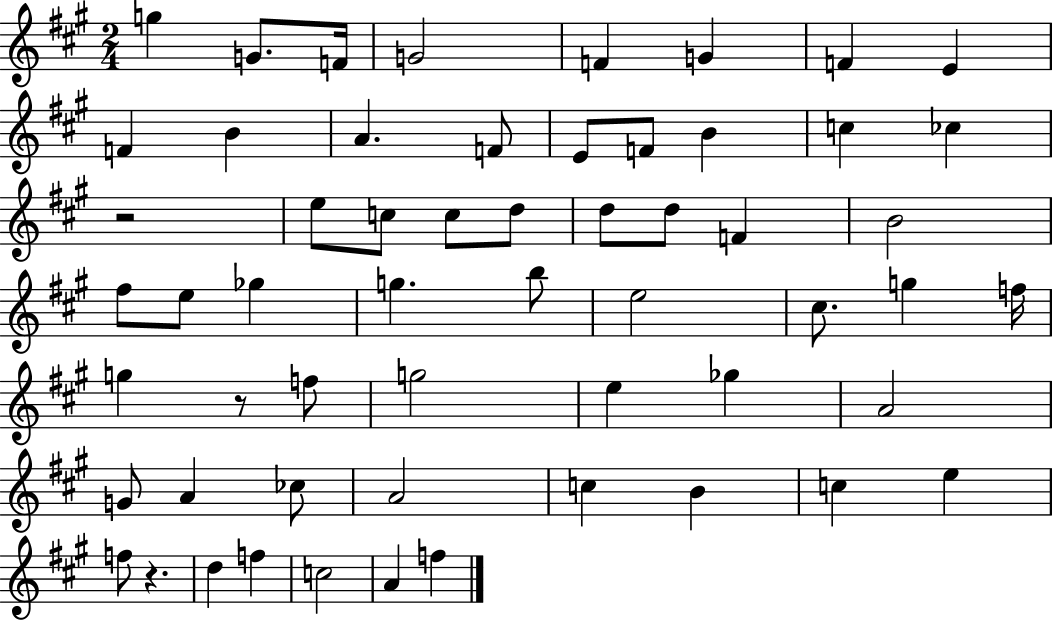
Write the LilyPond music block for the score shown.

{
  \clef treble
  \numericTimeSignature
  \time 2/4
  \key a \major
  g''4 g'8. f'16 | g'2 | f'4 g'4 | f'4 e'4 | \break f'4 b'4 | a'4. f'8 | e'8 f'8 b'4 | c''4 ces''4 | \break r2 | e''8 c''8 c''8 d''8 | d''8 d''8 f'4 | b'2 | \break fis''8 e''8 ges''4 | g''4. b''8 | e''2 | cis''8. g''4 f''16 | \break g''4 r8 f''8 | g''2 | e''4 ges''4 | a'2 | \break g'8 a'4 ces''8 | a'2 | c''4 b'4 | c''4 e''4 | \break f''8 r4. | d''4 f''4 | c''2 | a'4 f''4 | \break \bar "|."
}